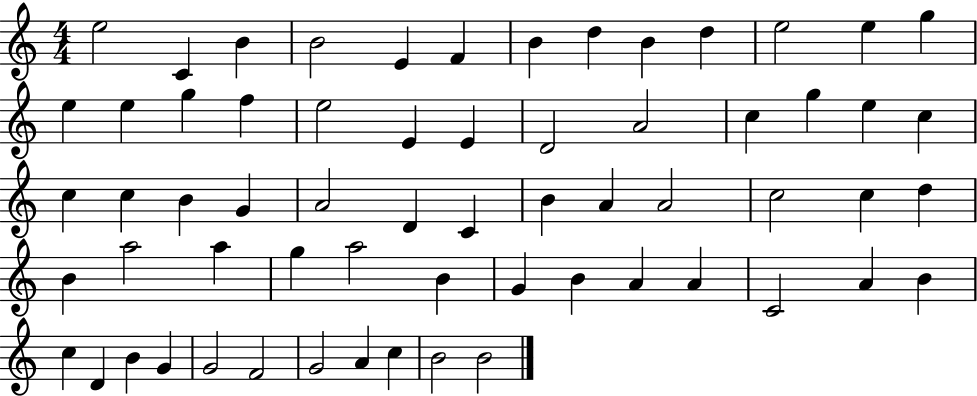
X:1
T:
M:4/4
L:1/8
K:C
e4 C2 B2 | B4 E2 F2 | B2 d2 B2 d2 | e4 e2 g2 |
e2 e2 g2 f2 | e4 E2 E2 | D4 A4 | c2 g2 e2 c2 |
c2 c2 B2 G2 | A4 D2 C2 | B2 A2 A4 | c4 c2 d2 |
B2 a4 a2 | g2 a4 B2 | G2 B2 A2 A2 | C4 A2 B2 |
c2 D2 B2 G2 | G4 F4 | G4 A2 c2 | B4 B4 |]